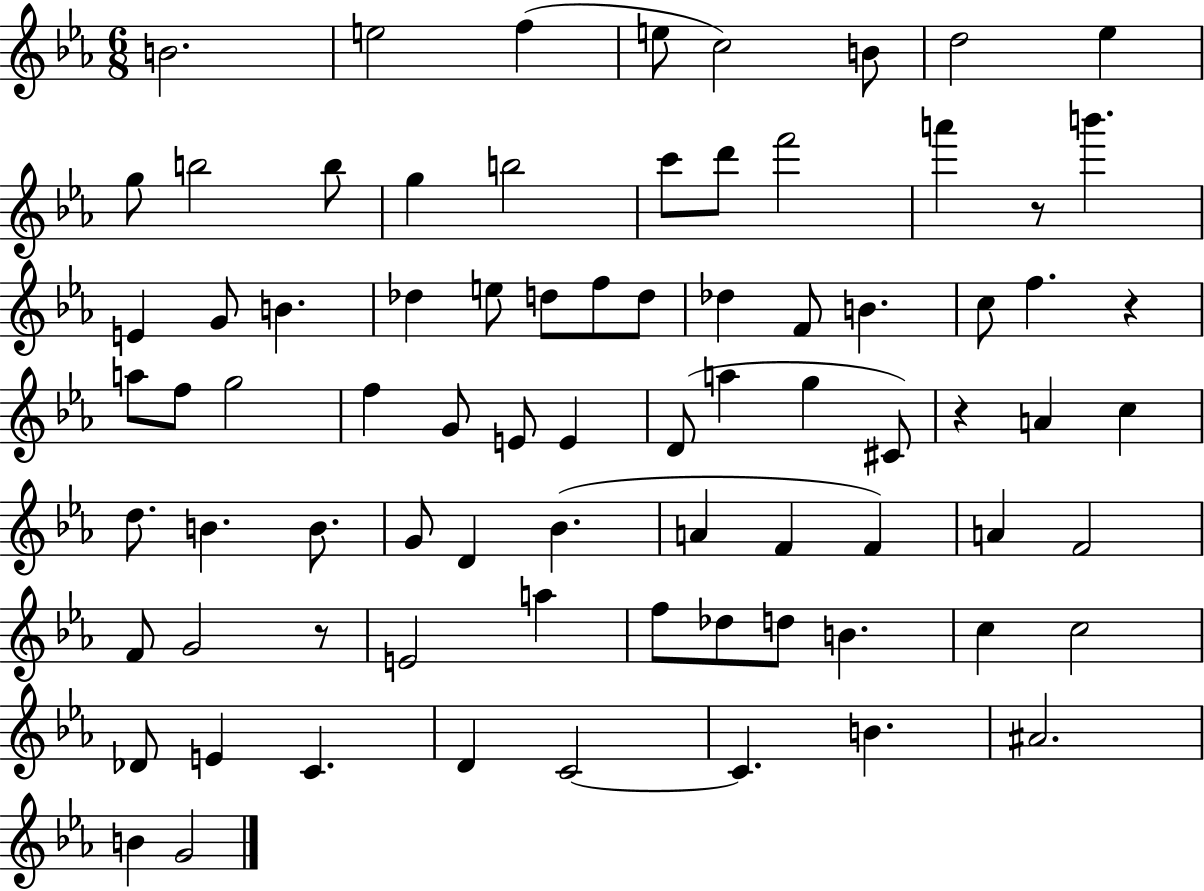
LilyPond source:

{
  \clef treble
  \numericTimeSignature
  \time 6/8
  \key ees \major
  b'2. | e''2 f''4( | e''8 c''2) b'8 | d''2 ees''4 | \break g''8 b''2 b''8 | g''4 b''2 | c'''8 d'''8 f'''2 | a'''4 r8 b'''4. | \break e'4 g'8 b'4. | des''4 e''8 d''8 f''8 d''8 | des''4 f'8 b'4. | c''8 f''4. r4 | \break a''8 f''8 g''2 | f''4 g'8 e'8 e'4 | d'8( a''4 g''4 cis'8) | r4 a'4 c''4 | \break d''8. b'4. b'8. | g'8 d'4 bes'4.( | a'4 f'4 f'4) | a'4 f'2 | \break f'8 g'2 r8 | e'2 a''4 | f''8 des''8 d''8 b'4. | c''4 c''2 | \break des'8 e'4 c'4. | d'4 c'2~ | c'4. b'4. | ais'2. | \break b'4 g'2 | \bar "|."
}